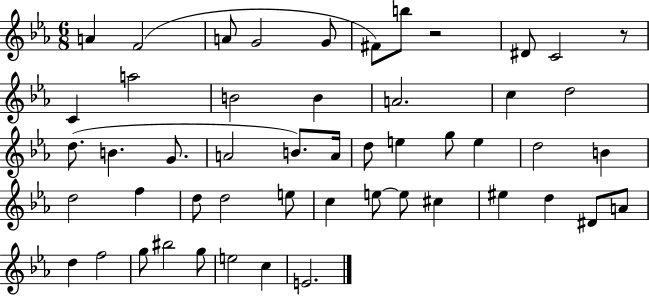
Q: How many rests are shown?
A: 2